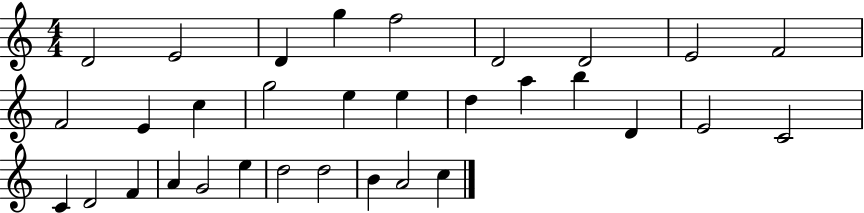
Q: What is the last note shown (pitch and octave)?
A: C5